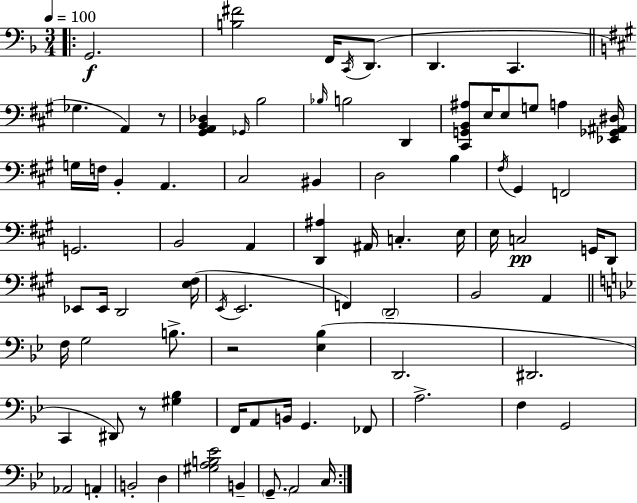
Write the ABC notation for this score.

X:1
T:
M:3/4
L:1/8
Q:1/4=100
K:Dm clef=bass
|: !f!G,,6 | [=B,^F]4 =F,,/2 {/C,,/2} (D,,3/2 | D,,3 C,,3 ||
K:A clef=bass
_G,3 A,,2) z | [G,,A,,B,,_D,]2 {_G,,/2} B,4 | {_B,/2} =B,4 D,,2 | [C,,=G,,B,,^A,] E,/2 E, =G, =A,2 [_E,,_G,,^A,,^D,]/2 |
=G,/2 =F,/2 .B,,2 A,,3 | C,4 ^B,,2 | D,4 B,2 | {/F,/2} G,,2 =F,,4 |
=G,,6 | B,,4 A,,2 | [D,,^A,]2 ^A,,/2 .=C,3 E,/2 | E,/2 !pp!=C,4 =G,,/2 D,, |
_E,, _E,,/2 D,,4 ([=E,F,]/2 | {/E,,/2} E,,6 | =F,,2) !tenuto!D,,4 | B,,4 A,,2 ||
K:Gm clef=bass
F,/2 G,4 !accent!=B,3/2 | z4 ([E,B,]2 | D,,6 | ^D,,6 |
C,,2 ^D,,) z [^G,B,]2 | F,,/2 A,, =B,,/2 G,,3 _F,, | !accent!A,6 | F,2 G,,4 |
_A,,4 .=A,,2 | .=B,,4 D,2 | [^G,A,=B,E]4 !tenuto!=B,,2 | !tenuto!G,,3/2 A,,4 C,/2 :|